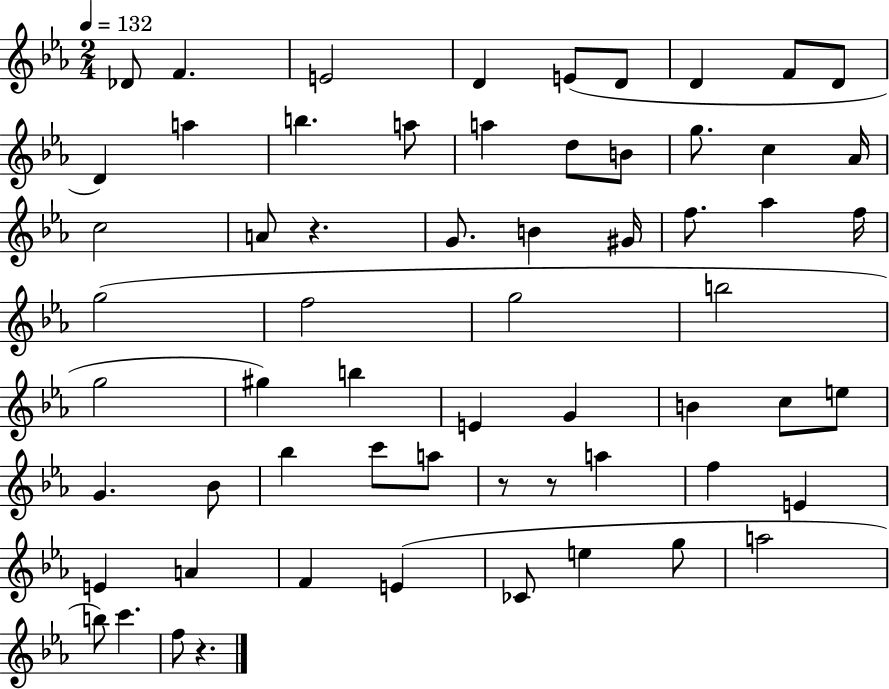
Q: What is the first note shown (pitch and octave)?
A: Db4